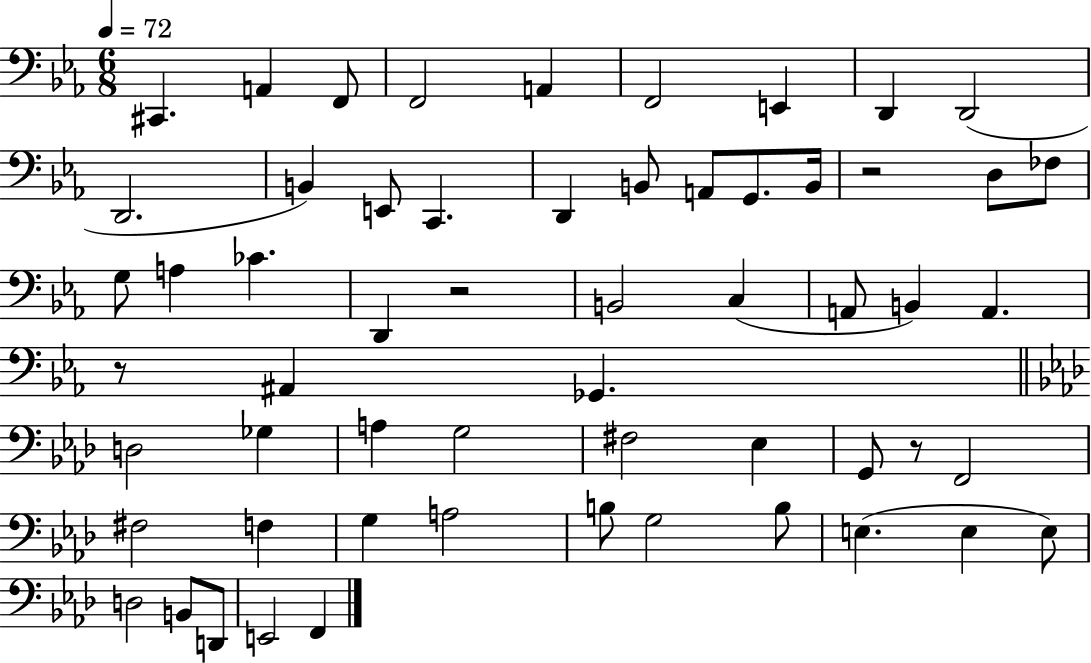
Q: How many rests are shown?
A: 4